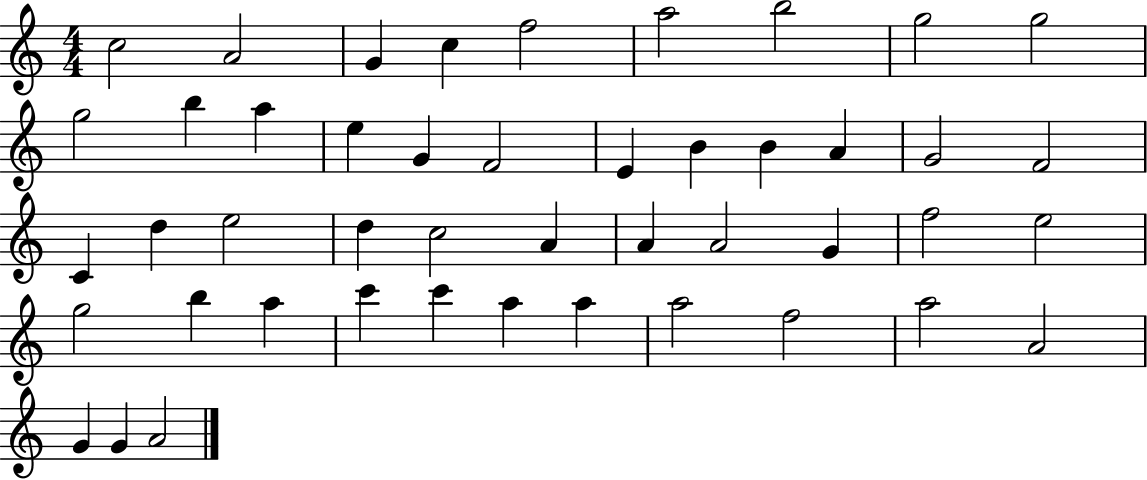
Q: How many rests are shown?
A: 0